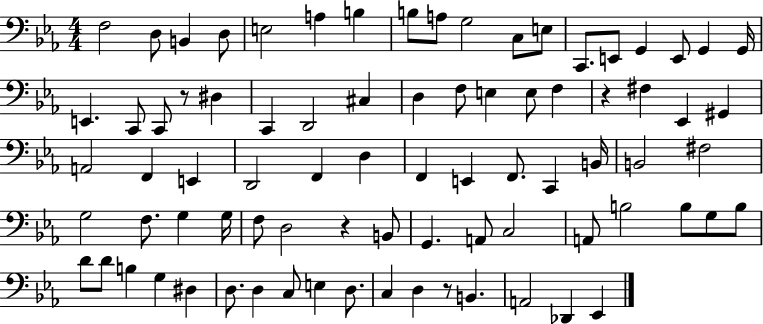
{
  \clef bass
  \numericTimeSignature
  \time 4/4
  \key ees \major
  f2 d8 b,4 d8 | e2 a4 b4 | b8 a8 g2 c8 e8 | c,8. e,8 g,4 e,8 g,4 g,16 | \break e,4. c,8 c,8 r8 dis4 | c,4 d,2 cis4 | d4 f8 e4 e8 f4 | r4 fis4 ees,4 gis,4 | \break a,2 f,4 e,4 | d,2 f,4 d4 | f,4 e,4 f,8. c,4 b,16 | b,2 fis2 | \break g2 f8. g4 g16 | f8 d2 r4 b,8 | g,4. a,8 c2 | a,8 b2 b8 g8 b8 | \break d'8 d'8 b4 g4 dis4 | d8. d4 c8 e4 d8. | c4 d4 r8 b,4. | a,2 des,4 ees,4 | \break \bar "|."
}